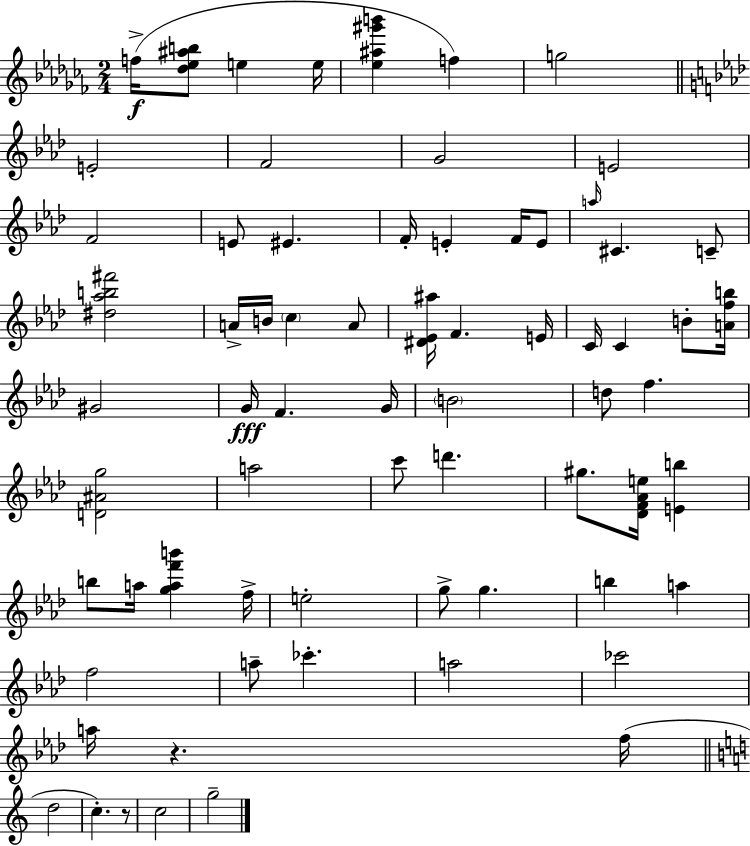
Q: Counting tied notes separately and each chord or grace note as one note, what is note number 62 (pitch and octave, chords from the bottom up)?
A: A5